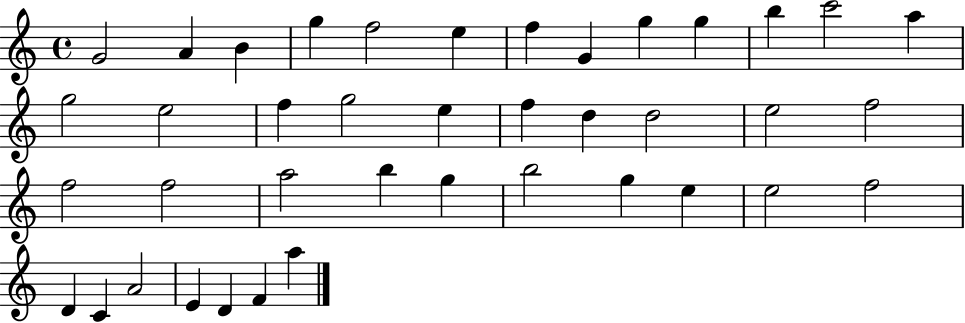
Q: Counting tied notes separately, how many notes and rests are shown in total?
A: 40